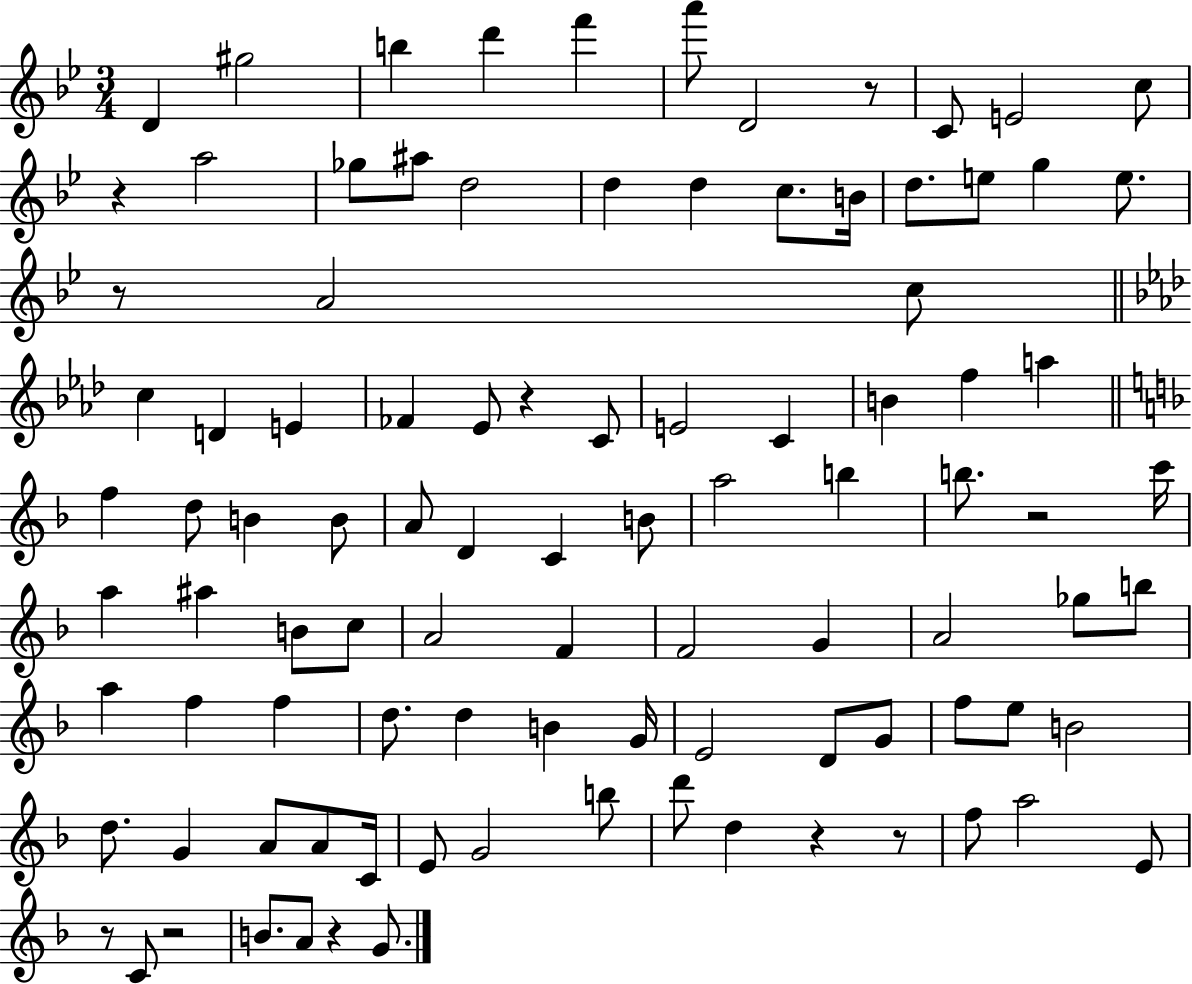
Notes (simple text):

D4/q G#5/h B5/q D6/q F6/q A6/e D4/h R/e C4/e E4/h C5/e R/q A5/h Gb5/e A#5/e D5/h D5/q D5/q C5/e. B4/s D5/e. E5/e G5/q E5/e. R/e A4/h C5/e C5/q D4/q E4/q Fb4/q Eb4/e R/q C4/e E4/h C4/q B4/q F5/q A5/q F5/q D5/e B4/q B4/e A4/e D4/q C4/q B4/e A5/h B5/q B5/e. R/h C6/s A5/q A#5/q B4/e C5/e A4/h F4/q F4/h G4/q A4/h Gb5/e B5/e A5/q F5/q F5/q D5/e. D5/q B4/q G4/s E4/h D4/e G4/e F5/e E5/e B4/h D5/e. G4/q A4/e A4/e C4/s E4/e G4/h B5/e D6/e D5/q R/q R/e F5/e A5/h E4/e R/e C4/e R/h B4/e. A4/e R/q G4/e.